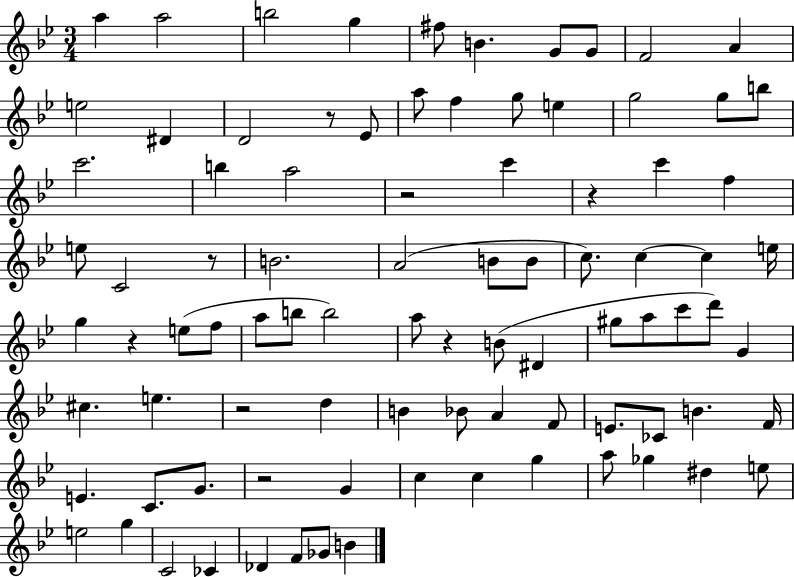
A5/q A5/h B5/h G5/q F#5/e B4/q. G4/e G4/e F4/h A4/q E5/h D#4/q D4/h R/e Eb4/e A5/e F5/q G5/e E5/q G5/h G5/e B5/e C6/h. B5/q A5/h R/h C6/q R/q C6/q F5/q E5/e C4/h R/e B4/h. A4/h B4/e B4/e C5/e. C5/q C5/q E5/s G5/q R/q E5/e F5/e A5/e B5/e B5/h A5/e R/q B4/e D#4/q G#5/e A5/e C6/e D6/e G4/q C#5/q. E5/q. R/h D5/q B4/q Bb4/e A4/q F4/e E4/e. Cb4/e B4/q. F4/s E4/q. C4/e. G4/e. R/h G4/q C5/q C5/q G5/q A5/e Gb5/q D#5/q E5/e E5/h G5/q C4/h Cb4/q Db4/q F4/e Gb4/e B4/q